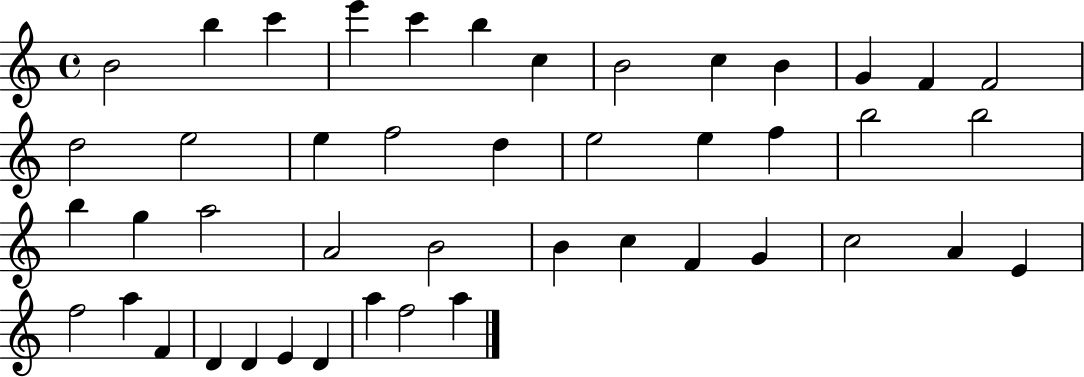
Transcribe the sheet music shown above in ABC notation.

X:1
T:
M:C
L:1/8
K:C
B4 b2 c'2 | e'2 c'2 b2 c2 | B4 c2 B2 | G2 F2 F4 |
d4 e4 | e2 f4 d2 | e4 e2 f2 | b4 b4 |
b2 g2 a4 | A4 B4 | B2 c2 F2 G2 | c4 A2 E2 |
f4 a2 F2 | D2 D2 E2 D2 | a2 f4 a2 |]